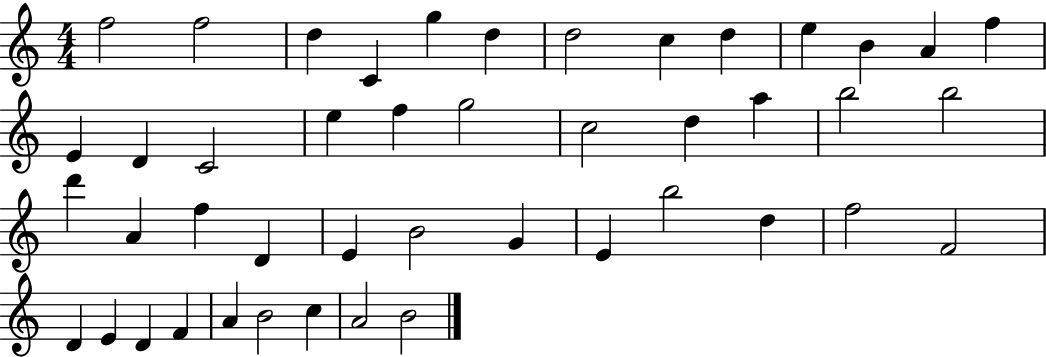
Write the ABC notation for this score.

X:1
T:
M:4/4
L:1/8
K:C
f4 f4 | d2 C2 g2 d2 | d4 c2 d2 | e2 B2 A2 f2 |
E2 D2 C4 | e2 f2 g4 | c4 d2 a2 | b4 b4 |
d'2 A2 f2 D2 | E2 B4 G2 | E2 b4 d2 | f4 F4 |
D2 E2 D2 F2 | A2 B4 c2 | A4 B4 |]